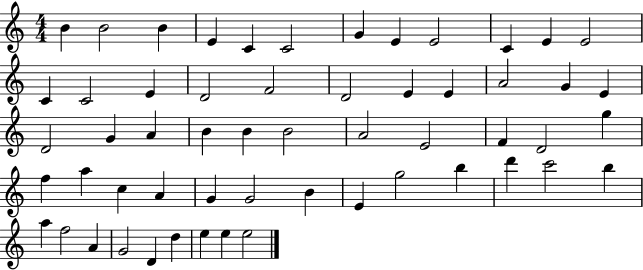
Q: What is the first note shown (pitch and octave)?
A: B4